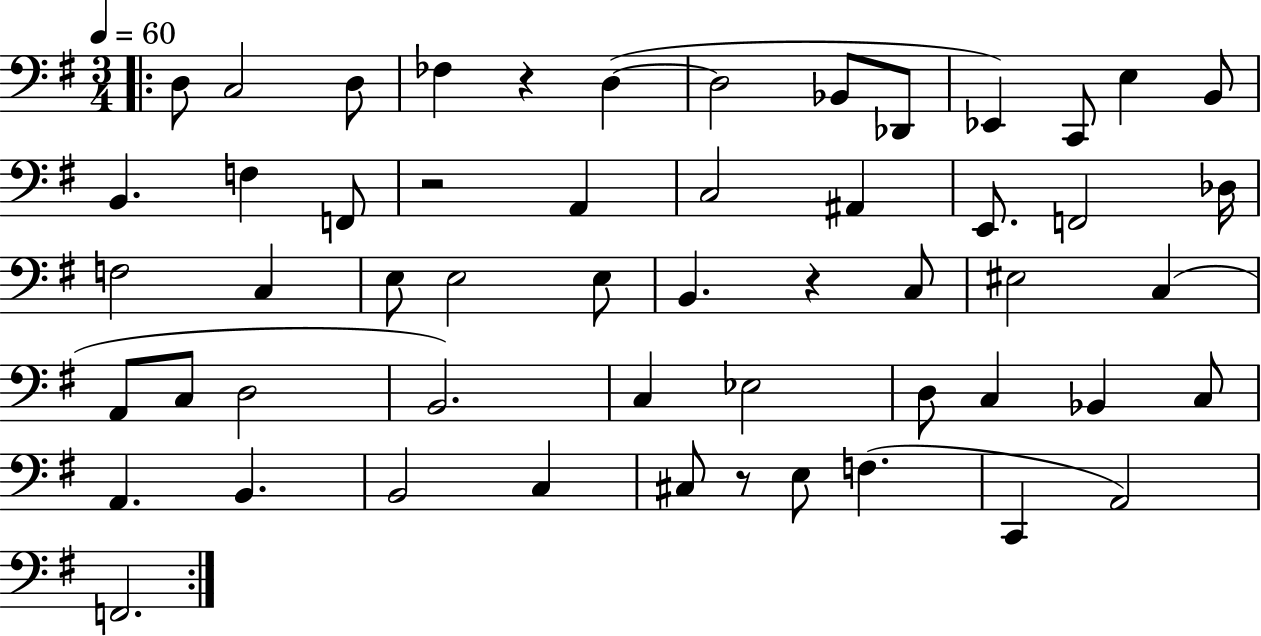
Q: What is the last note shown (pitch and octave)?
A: F2